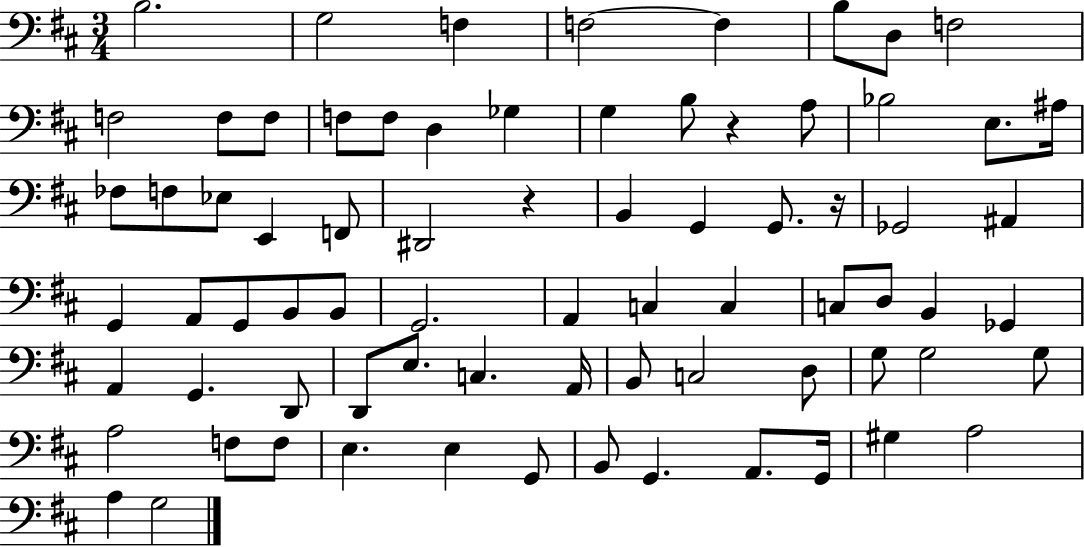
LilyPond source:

{
  \clef bass
  \numericTimeSignature
  \time 3/4
  \key d \major
  b2. | g2 f4 | f2~ f4 | b8 d8 f2 | \break f2 f8 f8 | f8 f8 d4 ges4 | g4 b8 r4 a8 | bes2 e8. ais16 | \break fes8 f8 ees8 e,4 f,8 | dis,2 r4 | b,4 g,4 g,8. r16 | ges,2 ais,4 | \break g,4 a,8 g,8 b,8 b,8 | g,2. | a,4 c4 c4 | c8 d8 b,4 ges,4 | \break a,4 g,4. d,8 | d,8 e8. c4. a,16 | b,8 c2 d8 | g8 g2 g8 | \break a2 f8 f8 | e4. e4 g,8 | b,8 g,4. a,8. g,16 | gis4 a2 | \break a4 g2 | \bar "|."
}